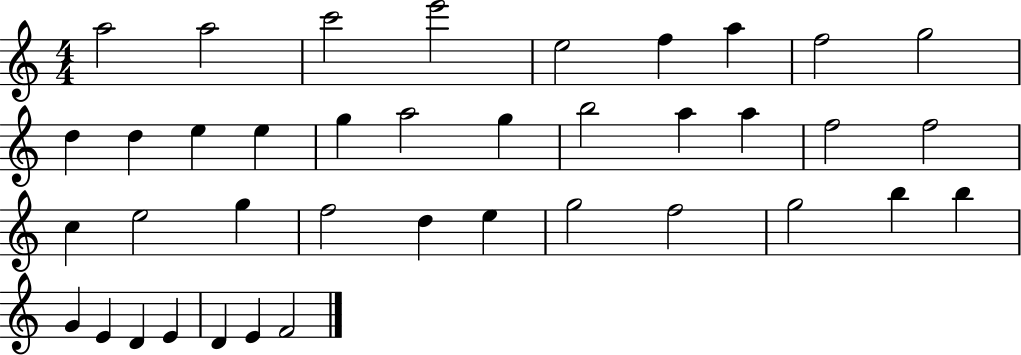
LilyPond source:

{
  \clef treble
  \numericTimeSignature
  \time 4/4
  \key c \major
  a''2 a''2 | c'''2 e'''2 | e''2 f''4 a''4 | f''2 g''2 | \break d''4 d''4 e''4 e''4 | g''4 a''2 g''4 | b''2 a''4 a''4 | f''2 f''2 | \break c''4 e''2 g''4 | f''2 d''4 e''4 | g''2 f''2 | g''2 b''4 b''4 | \break g'4 e'4 d'4 e'4 | d'4 e'4 f'2 | \bar "|."
}